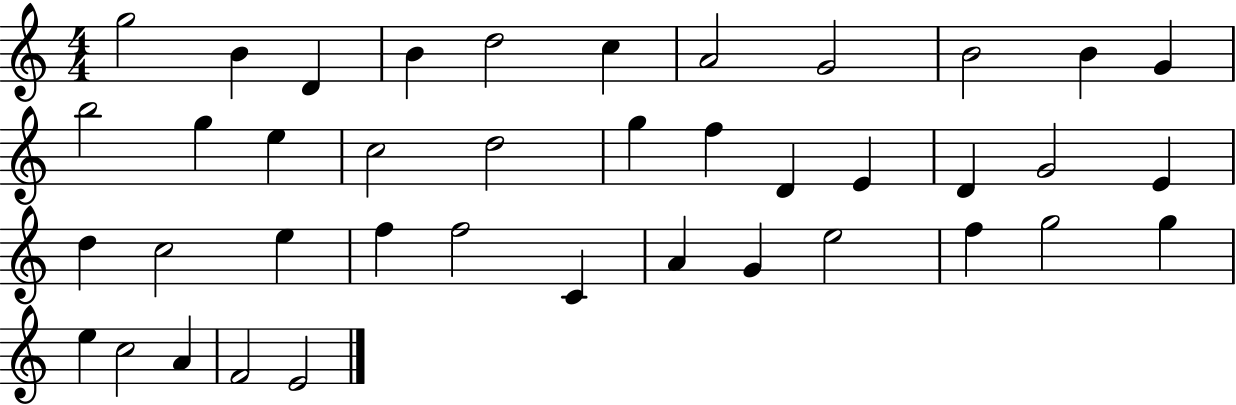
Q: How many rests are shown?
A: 0